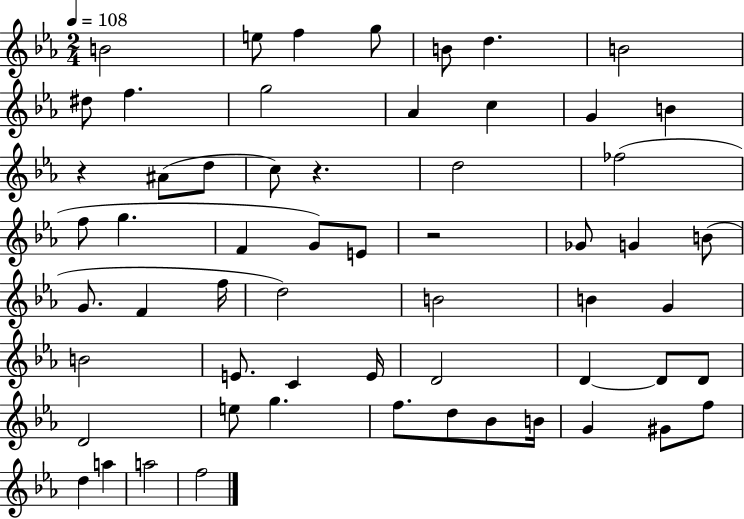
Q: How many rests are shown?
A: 3